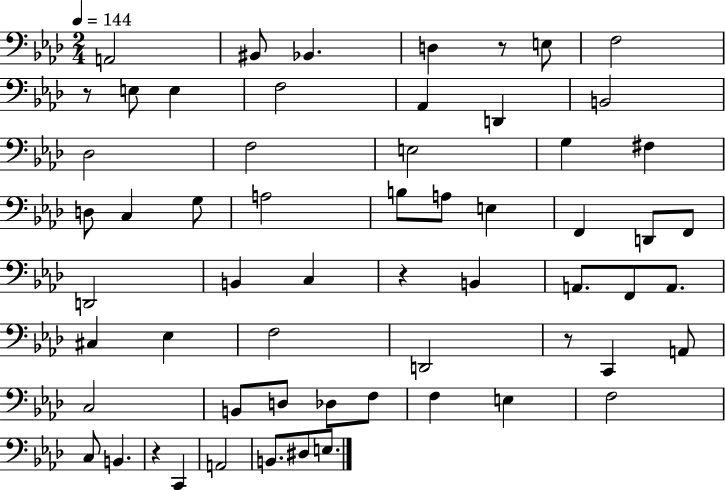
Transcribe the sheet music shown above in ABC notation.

X:1
T:
M:2/4
L:1/8
Q:1/4=144
K:Ab clef=bass
=A,,4 | ^B,, _B,,3 | =D,2 z =E, | F,4 |
z =E, =E,2 | F,4 | A,,2 =D,,2 | =B,,4 |
D,4 | F,4 | =E,4 | G,2 ^F,2 |
=D, C,2 G, | =A,4 | =B, =A, =E,2 | F,,2 =D,, F,, |
=D,,4 | =B,,2 C,2 | z2 =B,,2 | =A,,3/2 F,, =A,,3/2 |
^C,2 E,2 | F,4 | =D,,4 | z C,,2 =A,, |
C,4 | =B,, =D, _D, F, | F,2 =E,2 | F,4 |
C, =B,,3 | z2 C,,2 | =A,,4 | =B,,3/2 ^D, =E,3/2 |]